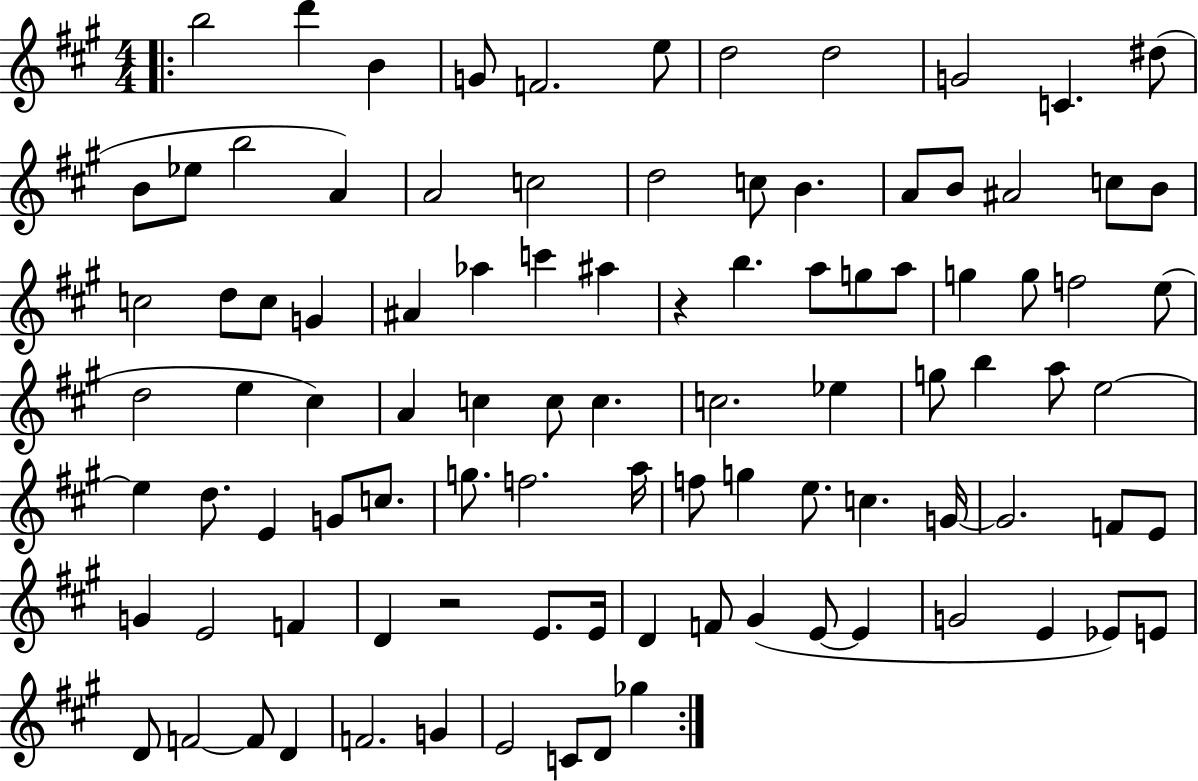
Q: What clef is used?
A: treble